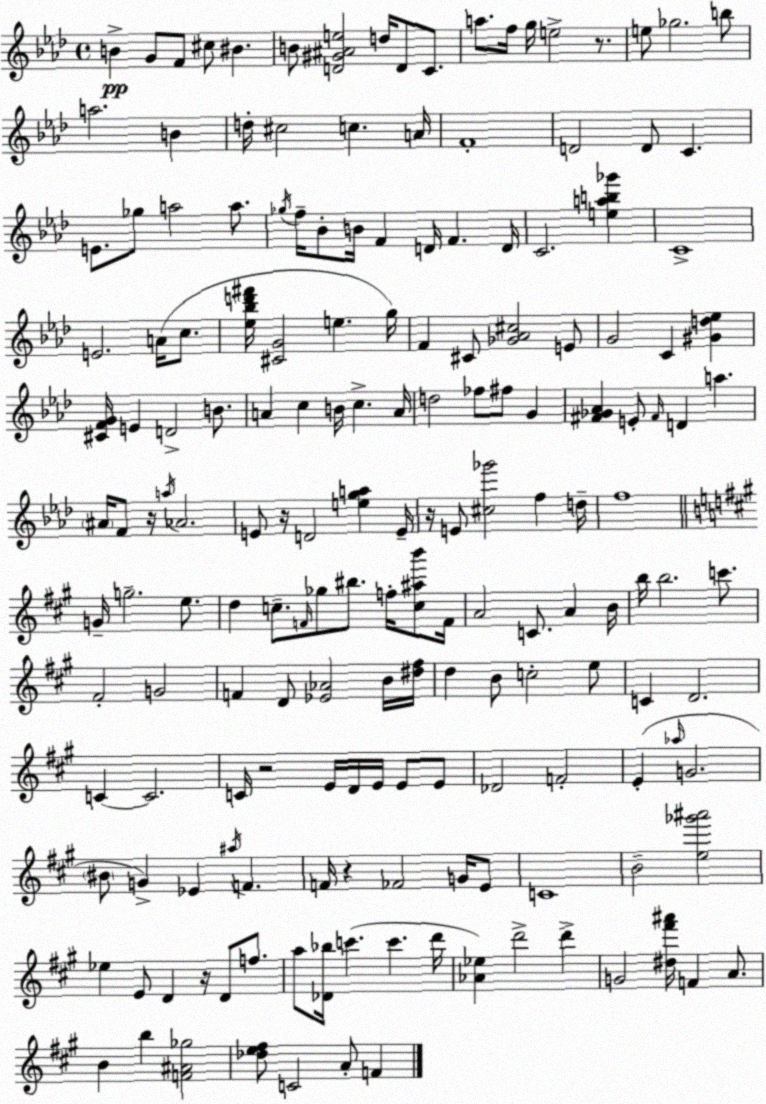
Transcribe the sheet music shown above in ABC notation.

X:1
T:
M:C
L:1/8
K:Ab
!pp!!accent!=B2 G F ^c ^B3 | =B [=D^G^A=e]4 =d/2 =D C3/2 | =a3/2 f/2 g/2 !accent!=e4 z3/2 | =e _g6 =b |
=a6 =B2 | .=d/2 ^c4 =c3 =A/2 | .F8 | =D4 =D C3 |
=E3/2 _g =a4 =a3/2 | {/_g/2} !tenuto!f/2 .B =B/2 F2 =D/2 F3 =D/2 | C6 [=e=a=b_g']2 | !accent!C8 |
=E6 (=A/2 c3/2 | [eb=d'^f']/2 [^CG]4 =e3 g/2) | F2 ^C [_GA^c]4 =E | G4 C2 [^G=de]2 |
[^CFG]/2 =E2 !accent!=D4 =B3/2 | =A2 c2 =B/2 !accent!c3 =A/2 | =d4 _f ^f G2 | [^F_GA]2 .=E {^F/2} =D2 =a3 |
^A/2 F z/2 {/=a/2} _A6 | =E z/2 =D4 [=eg=a]2 !tenuto!=E/2 | z/2 =E [^c_g']4 f2 !tenuto!=d/2 | f8 ||
K:A
!tenuto!=G/2 !tenuto!=g6 e3/2 | d2 !tenuto!=c3/2 {=F/2} _g ^b3/2 .=f/2 [=c^a=b'] =F/2 | A4 =C3/2 A2 B/2 | b/2 b6 =c'3/2 |
.F4 =G4 | =F2 D [_E_A]4 B/2 [^d^f]/2 | d2 B .=c4 e | =C2 D6 |
=C2- =C6 | =C/2 z4 E/2 D/2 E/2 E E | _D4 .=F4 | (.E2 {_a/2} =G6 |
^B !accent!=G2) _E2 {/^a/2} =F3 | =F/2 z2 _F4 =G/2 E | =C8 | !tenuto!B4 [e_g'^a']4 |
_e2 =E D2 z/2 D =f3/2 | a [_D_b]/2 (=c'3 =c'3 =d'/2 | [_A_e]2) !accent!d'4 !accent!d'2 | =G4 [^df'^a']/2 =F2 =A3/2 |
B2 b2 [=F^A_g]4 | [_def] =C4 .A =F2 |]